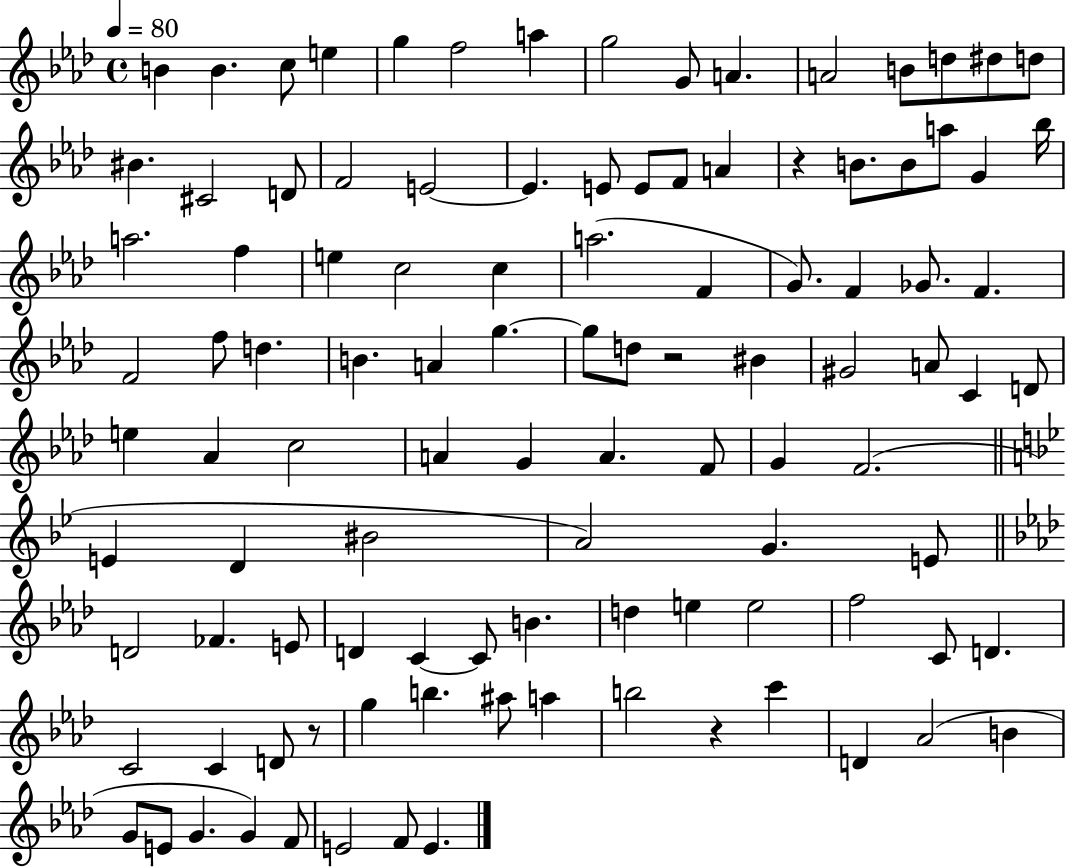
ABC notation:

X:1
T:
M:C
L:1/8
Q:1/4=80
K:Ab
=B2 =B3 c =e2 | g2 f4 =a2 | g4 G =A3 | =A4 =B =d ^d =d |
^B3 ^C4 =D | F4 =E4- | =E3 =E =E F =A2 | z2 =B3/2 =B =a G2 _b/2 |
=a6 f2 | =e2 c4 c2 | (=a6 F2 | G3/2) F2 _G3/2 F3 |
F4 f =d3 | =B3 =A2 g3- | g =d z4 ^B2 | ^G4 =A C2 =D |
=e2 A2 c4 | =A2 G2 =A3 F | G2 (F6 ||
K:Gm
=E2 D2 ^B4 | A4) G3 =E ||
K:Fm
=D4 _F3 =E | =D2 C2- C =B3 | =d2 =e2 =e4 | f4 C =D3 |
C4 C2 =D z | g2 =b3 ^a =a2 | =b4 z2 c'2 | =D2 (A4 =B2 |
G =E G3 G2) F | =E4 F =E3 |]